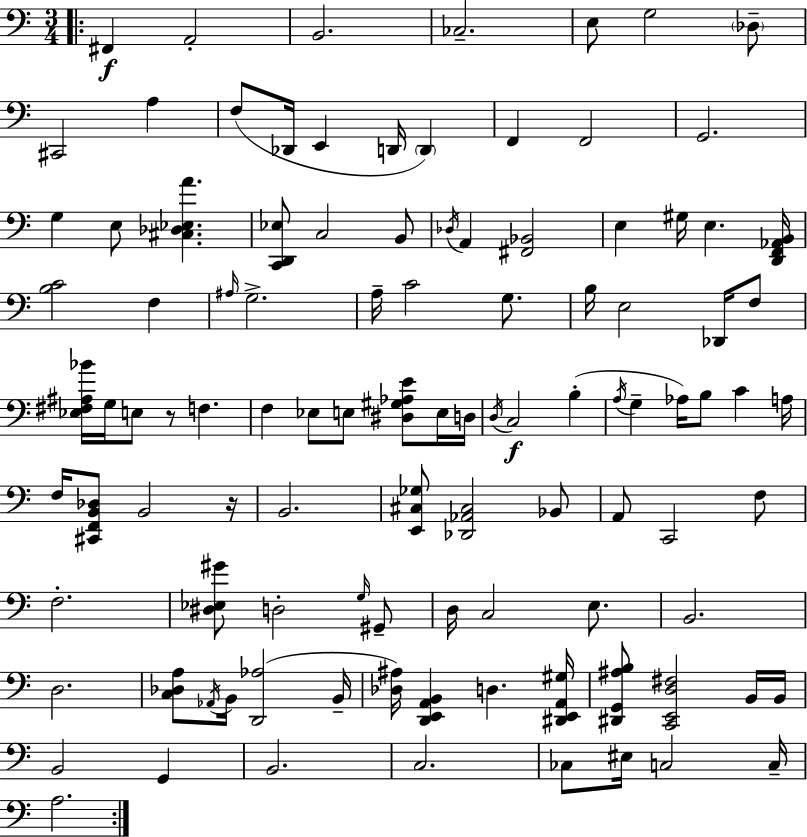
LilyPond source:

{
  \clef bass
  \numericTimeSignature
  \time 3/4
  \key a \minor
  \repeat volta 2 { \bar ".|:" fis,4\f a,2-. | b,2. | ces2.-- | e8 g2 \parenthesize des8-- | \break cis,2 a4 | f8( des,16 e,4 d,16 \parenthesize d,4) | f,4 f,2 | g,2. | \break g4 e8 <cis des ees a'>4. | <c, d, ees>8 c2 b,8 | \acciaccatura { des16 } a,4 <fis, bes,>2 | e4 gis16 e4. <d, f, aes, b,>16 | \break <b c'>2 f4 | \grace { ais16 } g2.-> | a16-- c'2 g8. | b16 e2 des,16 f8 | \break <ees fis ais bes'>16 g16 e8 r8 f4. | f4 ees8 e8 <dis gis aes e'>8 e16 d16 | \acciaccatura { d16 }\f c2 b4-.( | \acciaccatura { a16 } g4-- aes16) b8 c'4 a16 | \break f16 <cis, f, b, des>8 b,2 r16 | b,2. | <e, cis ges>8 <des, aes, cis>2 bes,8 | a,8 c,2 f8 | \break f2.-. | <dis ees gis'>8 d2-. \grace { g16 } gis,8-- | d16 c2 e8. | b,2. | \break d2. | <c des a>8 \acciaccatura { aes,16 } b,16 <d, aes>2( b,16-- | <des ais>16) <d, e, a, b,>4 d4. <dis, e, a, gis>16 | <dis, g, ais b>8 <c, e, d fis>2 b,16 b,16 | \break b,2 g,4 | b,2. | c2. | ces8 eis16 c2 c16-- | \break a2. | }
}